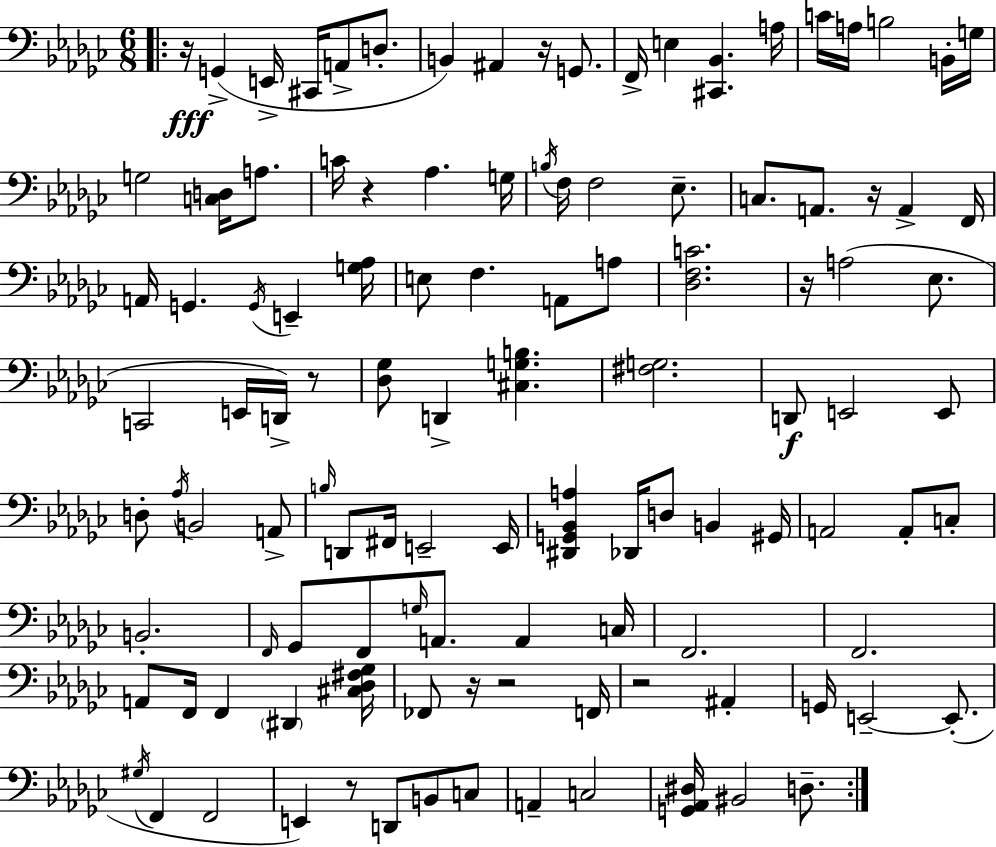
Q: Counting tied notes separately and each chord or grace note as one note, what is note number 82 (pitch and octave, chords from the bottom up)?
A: F2